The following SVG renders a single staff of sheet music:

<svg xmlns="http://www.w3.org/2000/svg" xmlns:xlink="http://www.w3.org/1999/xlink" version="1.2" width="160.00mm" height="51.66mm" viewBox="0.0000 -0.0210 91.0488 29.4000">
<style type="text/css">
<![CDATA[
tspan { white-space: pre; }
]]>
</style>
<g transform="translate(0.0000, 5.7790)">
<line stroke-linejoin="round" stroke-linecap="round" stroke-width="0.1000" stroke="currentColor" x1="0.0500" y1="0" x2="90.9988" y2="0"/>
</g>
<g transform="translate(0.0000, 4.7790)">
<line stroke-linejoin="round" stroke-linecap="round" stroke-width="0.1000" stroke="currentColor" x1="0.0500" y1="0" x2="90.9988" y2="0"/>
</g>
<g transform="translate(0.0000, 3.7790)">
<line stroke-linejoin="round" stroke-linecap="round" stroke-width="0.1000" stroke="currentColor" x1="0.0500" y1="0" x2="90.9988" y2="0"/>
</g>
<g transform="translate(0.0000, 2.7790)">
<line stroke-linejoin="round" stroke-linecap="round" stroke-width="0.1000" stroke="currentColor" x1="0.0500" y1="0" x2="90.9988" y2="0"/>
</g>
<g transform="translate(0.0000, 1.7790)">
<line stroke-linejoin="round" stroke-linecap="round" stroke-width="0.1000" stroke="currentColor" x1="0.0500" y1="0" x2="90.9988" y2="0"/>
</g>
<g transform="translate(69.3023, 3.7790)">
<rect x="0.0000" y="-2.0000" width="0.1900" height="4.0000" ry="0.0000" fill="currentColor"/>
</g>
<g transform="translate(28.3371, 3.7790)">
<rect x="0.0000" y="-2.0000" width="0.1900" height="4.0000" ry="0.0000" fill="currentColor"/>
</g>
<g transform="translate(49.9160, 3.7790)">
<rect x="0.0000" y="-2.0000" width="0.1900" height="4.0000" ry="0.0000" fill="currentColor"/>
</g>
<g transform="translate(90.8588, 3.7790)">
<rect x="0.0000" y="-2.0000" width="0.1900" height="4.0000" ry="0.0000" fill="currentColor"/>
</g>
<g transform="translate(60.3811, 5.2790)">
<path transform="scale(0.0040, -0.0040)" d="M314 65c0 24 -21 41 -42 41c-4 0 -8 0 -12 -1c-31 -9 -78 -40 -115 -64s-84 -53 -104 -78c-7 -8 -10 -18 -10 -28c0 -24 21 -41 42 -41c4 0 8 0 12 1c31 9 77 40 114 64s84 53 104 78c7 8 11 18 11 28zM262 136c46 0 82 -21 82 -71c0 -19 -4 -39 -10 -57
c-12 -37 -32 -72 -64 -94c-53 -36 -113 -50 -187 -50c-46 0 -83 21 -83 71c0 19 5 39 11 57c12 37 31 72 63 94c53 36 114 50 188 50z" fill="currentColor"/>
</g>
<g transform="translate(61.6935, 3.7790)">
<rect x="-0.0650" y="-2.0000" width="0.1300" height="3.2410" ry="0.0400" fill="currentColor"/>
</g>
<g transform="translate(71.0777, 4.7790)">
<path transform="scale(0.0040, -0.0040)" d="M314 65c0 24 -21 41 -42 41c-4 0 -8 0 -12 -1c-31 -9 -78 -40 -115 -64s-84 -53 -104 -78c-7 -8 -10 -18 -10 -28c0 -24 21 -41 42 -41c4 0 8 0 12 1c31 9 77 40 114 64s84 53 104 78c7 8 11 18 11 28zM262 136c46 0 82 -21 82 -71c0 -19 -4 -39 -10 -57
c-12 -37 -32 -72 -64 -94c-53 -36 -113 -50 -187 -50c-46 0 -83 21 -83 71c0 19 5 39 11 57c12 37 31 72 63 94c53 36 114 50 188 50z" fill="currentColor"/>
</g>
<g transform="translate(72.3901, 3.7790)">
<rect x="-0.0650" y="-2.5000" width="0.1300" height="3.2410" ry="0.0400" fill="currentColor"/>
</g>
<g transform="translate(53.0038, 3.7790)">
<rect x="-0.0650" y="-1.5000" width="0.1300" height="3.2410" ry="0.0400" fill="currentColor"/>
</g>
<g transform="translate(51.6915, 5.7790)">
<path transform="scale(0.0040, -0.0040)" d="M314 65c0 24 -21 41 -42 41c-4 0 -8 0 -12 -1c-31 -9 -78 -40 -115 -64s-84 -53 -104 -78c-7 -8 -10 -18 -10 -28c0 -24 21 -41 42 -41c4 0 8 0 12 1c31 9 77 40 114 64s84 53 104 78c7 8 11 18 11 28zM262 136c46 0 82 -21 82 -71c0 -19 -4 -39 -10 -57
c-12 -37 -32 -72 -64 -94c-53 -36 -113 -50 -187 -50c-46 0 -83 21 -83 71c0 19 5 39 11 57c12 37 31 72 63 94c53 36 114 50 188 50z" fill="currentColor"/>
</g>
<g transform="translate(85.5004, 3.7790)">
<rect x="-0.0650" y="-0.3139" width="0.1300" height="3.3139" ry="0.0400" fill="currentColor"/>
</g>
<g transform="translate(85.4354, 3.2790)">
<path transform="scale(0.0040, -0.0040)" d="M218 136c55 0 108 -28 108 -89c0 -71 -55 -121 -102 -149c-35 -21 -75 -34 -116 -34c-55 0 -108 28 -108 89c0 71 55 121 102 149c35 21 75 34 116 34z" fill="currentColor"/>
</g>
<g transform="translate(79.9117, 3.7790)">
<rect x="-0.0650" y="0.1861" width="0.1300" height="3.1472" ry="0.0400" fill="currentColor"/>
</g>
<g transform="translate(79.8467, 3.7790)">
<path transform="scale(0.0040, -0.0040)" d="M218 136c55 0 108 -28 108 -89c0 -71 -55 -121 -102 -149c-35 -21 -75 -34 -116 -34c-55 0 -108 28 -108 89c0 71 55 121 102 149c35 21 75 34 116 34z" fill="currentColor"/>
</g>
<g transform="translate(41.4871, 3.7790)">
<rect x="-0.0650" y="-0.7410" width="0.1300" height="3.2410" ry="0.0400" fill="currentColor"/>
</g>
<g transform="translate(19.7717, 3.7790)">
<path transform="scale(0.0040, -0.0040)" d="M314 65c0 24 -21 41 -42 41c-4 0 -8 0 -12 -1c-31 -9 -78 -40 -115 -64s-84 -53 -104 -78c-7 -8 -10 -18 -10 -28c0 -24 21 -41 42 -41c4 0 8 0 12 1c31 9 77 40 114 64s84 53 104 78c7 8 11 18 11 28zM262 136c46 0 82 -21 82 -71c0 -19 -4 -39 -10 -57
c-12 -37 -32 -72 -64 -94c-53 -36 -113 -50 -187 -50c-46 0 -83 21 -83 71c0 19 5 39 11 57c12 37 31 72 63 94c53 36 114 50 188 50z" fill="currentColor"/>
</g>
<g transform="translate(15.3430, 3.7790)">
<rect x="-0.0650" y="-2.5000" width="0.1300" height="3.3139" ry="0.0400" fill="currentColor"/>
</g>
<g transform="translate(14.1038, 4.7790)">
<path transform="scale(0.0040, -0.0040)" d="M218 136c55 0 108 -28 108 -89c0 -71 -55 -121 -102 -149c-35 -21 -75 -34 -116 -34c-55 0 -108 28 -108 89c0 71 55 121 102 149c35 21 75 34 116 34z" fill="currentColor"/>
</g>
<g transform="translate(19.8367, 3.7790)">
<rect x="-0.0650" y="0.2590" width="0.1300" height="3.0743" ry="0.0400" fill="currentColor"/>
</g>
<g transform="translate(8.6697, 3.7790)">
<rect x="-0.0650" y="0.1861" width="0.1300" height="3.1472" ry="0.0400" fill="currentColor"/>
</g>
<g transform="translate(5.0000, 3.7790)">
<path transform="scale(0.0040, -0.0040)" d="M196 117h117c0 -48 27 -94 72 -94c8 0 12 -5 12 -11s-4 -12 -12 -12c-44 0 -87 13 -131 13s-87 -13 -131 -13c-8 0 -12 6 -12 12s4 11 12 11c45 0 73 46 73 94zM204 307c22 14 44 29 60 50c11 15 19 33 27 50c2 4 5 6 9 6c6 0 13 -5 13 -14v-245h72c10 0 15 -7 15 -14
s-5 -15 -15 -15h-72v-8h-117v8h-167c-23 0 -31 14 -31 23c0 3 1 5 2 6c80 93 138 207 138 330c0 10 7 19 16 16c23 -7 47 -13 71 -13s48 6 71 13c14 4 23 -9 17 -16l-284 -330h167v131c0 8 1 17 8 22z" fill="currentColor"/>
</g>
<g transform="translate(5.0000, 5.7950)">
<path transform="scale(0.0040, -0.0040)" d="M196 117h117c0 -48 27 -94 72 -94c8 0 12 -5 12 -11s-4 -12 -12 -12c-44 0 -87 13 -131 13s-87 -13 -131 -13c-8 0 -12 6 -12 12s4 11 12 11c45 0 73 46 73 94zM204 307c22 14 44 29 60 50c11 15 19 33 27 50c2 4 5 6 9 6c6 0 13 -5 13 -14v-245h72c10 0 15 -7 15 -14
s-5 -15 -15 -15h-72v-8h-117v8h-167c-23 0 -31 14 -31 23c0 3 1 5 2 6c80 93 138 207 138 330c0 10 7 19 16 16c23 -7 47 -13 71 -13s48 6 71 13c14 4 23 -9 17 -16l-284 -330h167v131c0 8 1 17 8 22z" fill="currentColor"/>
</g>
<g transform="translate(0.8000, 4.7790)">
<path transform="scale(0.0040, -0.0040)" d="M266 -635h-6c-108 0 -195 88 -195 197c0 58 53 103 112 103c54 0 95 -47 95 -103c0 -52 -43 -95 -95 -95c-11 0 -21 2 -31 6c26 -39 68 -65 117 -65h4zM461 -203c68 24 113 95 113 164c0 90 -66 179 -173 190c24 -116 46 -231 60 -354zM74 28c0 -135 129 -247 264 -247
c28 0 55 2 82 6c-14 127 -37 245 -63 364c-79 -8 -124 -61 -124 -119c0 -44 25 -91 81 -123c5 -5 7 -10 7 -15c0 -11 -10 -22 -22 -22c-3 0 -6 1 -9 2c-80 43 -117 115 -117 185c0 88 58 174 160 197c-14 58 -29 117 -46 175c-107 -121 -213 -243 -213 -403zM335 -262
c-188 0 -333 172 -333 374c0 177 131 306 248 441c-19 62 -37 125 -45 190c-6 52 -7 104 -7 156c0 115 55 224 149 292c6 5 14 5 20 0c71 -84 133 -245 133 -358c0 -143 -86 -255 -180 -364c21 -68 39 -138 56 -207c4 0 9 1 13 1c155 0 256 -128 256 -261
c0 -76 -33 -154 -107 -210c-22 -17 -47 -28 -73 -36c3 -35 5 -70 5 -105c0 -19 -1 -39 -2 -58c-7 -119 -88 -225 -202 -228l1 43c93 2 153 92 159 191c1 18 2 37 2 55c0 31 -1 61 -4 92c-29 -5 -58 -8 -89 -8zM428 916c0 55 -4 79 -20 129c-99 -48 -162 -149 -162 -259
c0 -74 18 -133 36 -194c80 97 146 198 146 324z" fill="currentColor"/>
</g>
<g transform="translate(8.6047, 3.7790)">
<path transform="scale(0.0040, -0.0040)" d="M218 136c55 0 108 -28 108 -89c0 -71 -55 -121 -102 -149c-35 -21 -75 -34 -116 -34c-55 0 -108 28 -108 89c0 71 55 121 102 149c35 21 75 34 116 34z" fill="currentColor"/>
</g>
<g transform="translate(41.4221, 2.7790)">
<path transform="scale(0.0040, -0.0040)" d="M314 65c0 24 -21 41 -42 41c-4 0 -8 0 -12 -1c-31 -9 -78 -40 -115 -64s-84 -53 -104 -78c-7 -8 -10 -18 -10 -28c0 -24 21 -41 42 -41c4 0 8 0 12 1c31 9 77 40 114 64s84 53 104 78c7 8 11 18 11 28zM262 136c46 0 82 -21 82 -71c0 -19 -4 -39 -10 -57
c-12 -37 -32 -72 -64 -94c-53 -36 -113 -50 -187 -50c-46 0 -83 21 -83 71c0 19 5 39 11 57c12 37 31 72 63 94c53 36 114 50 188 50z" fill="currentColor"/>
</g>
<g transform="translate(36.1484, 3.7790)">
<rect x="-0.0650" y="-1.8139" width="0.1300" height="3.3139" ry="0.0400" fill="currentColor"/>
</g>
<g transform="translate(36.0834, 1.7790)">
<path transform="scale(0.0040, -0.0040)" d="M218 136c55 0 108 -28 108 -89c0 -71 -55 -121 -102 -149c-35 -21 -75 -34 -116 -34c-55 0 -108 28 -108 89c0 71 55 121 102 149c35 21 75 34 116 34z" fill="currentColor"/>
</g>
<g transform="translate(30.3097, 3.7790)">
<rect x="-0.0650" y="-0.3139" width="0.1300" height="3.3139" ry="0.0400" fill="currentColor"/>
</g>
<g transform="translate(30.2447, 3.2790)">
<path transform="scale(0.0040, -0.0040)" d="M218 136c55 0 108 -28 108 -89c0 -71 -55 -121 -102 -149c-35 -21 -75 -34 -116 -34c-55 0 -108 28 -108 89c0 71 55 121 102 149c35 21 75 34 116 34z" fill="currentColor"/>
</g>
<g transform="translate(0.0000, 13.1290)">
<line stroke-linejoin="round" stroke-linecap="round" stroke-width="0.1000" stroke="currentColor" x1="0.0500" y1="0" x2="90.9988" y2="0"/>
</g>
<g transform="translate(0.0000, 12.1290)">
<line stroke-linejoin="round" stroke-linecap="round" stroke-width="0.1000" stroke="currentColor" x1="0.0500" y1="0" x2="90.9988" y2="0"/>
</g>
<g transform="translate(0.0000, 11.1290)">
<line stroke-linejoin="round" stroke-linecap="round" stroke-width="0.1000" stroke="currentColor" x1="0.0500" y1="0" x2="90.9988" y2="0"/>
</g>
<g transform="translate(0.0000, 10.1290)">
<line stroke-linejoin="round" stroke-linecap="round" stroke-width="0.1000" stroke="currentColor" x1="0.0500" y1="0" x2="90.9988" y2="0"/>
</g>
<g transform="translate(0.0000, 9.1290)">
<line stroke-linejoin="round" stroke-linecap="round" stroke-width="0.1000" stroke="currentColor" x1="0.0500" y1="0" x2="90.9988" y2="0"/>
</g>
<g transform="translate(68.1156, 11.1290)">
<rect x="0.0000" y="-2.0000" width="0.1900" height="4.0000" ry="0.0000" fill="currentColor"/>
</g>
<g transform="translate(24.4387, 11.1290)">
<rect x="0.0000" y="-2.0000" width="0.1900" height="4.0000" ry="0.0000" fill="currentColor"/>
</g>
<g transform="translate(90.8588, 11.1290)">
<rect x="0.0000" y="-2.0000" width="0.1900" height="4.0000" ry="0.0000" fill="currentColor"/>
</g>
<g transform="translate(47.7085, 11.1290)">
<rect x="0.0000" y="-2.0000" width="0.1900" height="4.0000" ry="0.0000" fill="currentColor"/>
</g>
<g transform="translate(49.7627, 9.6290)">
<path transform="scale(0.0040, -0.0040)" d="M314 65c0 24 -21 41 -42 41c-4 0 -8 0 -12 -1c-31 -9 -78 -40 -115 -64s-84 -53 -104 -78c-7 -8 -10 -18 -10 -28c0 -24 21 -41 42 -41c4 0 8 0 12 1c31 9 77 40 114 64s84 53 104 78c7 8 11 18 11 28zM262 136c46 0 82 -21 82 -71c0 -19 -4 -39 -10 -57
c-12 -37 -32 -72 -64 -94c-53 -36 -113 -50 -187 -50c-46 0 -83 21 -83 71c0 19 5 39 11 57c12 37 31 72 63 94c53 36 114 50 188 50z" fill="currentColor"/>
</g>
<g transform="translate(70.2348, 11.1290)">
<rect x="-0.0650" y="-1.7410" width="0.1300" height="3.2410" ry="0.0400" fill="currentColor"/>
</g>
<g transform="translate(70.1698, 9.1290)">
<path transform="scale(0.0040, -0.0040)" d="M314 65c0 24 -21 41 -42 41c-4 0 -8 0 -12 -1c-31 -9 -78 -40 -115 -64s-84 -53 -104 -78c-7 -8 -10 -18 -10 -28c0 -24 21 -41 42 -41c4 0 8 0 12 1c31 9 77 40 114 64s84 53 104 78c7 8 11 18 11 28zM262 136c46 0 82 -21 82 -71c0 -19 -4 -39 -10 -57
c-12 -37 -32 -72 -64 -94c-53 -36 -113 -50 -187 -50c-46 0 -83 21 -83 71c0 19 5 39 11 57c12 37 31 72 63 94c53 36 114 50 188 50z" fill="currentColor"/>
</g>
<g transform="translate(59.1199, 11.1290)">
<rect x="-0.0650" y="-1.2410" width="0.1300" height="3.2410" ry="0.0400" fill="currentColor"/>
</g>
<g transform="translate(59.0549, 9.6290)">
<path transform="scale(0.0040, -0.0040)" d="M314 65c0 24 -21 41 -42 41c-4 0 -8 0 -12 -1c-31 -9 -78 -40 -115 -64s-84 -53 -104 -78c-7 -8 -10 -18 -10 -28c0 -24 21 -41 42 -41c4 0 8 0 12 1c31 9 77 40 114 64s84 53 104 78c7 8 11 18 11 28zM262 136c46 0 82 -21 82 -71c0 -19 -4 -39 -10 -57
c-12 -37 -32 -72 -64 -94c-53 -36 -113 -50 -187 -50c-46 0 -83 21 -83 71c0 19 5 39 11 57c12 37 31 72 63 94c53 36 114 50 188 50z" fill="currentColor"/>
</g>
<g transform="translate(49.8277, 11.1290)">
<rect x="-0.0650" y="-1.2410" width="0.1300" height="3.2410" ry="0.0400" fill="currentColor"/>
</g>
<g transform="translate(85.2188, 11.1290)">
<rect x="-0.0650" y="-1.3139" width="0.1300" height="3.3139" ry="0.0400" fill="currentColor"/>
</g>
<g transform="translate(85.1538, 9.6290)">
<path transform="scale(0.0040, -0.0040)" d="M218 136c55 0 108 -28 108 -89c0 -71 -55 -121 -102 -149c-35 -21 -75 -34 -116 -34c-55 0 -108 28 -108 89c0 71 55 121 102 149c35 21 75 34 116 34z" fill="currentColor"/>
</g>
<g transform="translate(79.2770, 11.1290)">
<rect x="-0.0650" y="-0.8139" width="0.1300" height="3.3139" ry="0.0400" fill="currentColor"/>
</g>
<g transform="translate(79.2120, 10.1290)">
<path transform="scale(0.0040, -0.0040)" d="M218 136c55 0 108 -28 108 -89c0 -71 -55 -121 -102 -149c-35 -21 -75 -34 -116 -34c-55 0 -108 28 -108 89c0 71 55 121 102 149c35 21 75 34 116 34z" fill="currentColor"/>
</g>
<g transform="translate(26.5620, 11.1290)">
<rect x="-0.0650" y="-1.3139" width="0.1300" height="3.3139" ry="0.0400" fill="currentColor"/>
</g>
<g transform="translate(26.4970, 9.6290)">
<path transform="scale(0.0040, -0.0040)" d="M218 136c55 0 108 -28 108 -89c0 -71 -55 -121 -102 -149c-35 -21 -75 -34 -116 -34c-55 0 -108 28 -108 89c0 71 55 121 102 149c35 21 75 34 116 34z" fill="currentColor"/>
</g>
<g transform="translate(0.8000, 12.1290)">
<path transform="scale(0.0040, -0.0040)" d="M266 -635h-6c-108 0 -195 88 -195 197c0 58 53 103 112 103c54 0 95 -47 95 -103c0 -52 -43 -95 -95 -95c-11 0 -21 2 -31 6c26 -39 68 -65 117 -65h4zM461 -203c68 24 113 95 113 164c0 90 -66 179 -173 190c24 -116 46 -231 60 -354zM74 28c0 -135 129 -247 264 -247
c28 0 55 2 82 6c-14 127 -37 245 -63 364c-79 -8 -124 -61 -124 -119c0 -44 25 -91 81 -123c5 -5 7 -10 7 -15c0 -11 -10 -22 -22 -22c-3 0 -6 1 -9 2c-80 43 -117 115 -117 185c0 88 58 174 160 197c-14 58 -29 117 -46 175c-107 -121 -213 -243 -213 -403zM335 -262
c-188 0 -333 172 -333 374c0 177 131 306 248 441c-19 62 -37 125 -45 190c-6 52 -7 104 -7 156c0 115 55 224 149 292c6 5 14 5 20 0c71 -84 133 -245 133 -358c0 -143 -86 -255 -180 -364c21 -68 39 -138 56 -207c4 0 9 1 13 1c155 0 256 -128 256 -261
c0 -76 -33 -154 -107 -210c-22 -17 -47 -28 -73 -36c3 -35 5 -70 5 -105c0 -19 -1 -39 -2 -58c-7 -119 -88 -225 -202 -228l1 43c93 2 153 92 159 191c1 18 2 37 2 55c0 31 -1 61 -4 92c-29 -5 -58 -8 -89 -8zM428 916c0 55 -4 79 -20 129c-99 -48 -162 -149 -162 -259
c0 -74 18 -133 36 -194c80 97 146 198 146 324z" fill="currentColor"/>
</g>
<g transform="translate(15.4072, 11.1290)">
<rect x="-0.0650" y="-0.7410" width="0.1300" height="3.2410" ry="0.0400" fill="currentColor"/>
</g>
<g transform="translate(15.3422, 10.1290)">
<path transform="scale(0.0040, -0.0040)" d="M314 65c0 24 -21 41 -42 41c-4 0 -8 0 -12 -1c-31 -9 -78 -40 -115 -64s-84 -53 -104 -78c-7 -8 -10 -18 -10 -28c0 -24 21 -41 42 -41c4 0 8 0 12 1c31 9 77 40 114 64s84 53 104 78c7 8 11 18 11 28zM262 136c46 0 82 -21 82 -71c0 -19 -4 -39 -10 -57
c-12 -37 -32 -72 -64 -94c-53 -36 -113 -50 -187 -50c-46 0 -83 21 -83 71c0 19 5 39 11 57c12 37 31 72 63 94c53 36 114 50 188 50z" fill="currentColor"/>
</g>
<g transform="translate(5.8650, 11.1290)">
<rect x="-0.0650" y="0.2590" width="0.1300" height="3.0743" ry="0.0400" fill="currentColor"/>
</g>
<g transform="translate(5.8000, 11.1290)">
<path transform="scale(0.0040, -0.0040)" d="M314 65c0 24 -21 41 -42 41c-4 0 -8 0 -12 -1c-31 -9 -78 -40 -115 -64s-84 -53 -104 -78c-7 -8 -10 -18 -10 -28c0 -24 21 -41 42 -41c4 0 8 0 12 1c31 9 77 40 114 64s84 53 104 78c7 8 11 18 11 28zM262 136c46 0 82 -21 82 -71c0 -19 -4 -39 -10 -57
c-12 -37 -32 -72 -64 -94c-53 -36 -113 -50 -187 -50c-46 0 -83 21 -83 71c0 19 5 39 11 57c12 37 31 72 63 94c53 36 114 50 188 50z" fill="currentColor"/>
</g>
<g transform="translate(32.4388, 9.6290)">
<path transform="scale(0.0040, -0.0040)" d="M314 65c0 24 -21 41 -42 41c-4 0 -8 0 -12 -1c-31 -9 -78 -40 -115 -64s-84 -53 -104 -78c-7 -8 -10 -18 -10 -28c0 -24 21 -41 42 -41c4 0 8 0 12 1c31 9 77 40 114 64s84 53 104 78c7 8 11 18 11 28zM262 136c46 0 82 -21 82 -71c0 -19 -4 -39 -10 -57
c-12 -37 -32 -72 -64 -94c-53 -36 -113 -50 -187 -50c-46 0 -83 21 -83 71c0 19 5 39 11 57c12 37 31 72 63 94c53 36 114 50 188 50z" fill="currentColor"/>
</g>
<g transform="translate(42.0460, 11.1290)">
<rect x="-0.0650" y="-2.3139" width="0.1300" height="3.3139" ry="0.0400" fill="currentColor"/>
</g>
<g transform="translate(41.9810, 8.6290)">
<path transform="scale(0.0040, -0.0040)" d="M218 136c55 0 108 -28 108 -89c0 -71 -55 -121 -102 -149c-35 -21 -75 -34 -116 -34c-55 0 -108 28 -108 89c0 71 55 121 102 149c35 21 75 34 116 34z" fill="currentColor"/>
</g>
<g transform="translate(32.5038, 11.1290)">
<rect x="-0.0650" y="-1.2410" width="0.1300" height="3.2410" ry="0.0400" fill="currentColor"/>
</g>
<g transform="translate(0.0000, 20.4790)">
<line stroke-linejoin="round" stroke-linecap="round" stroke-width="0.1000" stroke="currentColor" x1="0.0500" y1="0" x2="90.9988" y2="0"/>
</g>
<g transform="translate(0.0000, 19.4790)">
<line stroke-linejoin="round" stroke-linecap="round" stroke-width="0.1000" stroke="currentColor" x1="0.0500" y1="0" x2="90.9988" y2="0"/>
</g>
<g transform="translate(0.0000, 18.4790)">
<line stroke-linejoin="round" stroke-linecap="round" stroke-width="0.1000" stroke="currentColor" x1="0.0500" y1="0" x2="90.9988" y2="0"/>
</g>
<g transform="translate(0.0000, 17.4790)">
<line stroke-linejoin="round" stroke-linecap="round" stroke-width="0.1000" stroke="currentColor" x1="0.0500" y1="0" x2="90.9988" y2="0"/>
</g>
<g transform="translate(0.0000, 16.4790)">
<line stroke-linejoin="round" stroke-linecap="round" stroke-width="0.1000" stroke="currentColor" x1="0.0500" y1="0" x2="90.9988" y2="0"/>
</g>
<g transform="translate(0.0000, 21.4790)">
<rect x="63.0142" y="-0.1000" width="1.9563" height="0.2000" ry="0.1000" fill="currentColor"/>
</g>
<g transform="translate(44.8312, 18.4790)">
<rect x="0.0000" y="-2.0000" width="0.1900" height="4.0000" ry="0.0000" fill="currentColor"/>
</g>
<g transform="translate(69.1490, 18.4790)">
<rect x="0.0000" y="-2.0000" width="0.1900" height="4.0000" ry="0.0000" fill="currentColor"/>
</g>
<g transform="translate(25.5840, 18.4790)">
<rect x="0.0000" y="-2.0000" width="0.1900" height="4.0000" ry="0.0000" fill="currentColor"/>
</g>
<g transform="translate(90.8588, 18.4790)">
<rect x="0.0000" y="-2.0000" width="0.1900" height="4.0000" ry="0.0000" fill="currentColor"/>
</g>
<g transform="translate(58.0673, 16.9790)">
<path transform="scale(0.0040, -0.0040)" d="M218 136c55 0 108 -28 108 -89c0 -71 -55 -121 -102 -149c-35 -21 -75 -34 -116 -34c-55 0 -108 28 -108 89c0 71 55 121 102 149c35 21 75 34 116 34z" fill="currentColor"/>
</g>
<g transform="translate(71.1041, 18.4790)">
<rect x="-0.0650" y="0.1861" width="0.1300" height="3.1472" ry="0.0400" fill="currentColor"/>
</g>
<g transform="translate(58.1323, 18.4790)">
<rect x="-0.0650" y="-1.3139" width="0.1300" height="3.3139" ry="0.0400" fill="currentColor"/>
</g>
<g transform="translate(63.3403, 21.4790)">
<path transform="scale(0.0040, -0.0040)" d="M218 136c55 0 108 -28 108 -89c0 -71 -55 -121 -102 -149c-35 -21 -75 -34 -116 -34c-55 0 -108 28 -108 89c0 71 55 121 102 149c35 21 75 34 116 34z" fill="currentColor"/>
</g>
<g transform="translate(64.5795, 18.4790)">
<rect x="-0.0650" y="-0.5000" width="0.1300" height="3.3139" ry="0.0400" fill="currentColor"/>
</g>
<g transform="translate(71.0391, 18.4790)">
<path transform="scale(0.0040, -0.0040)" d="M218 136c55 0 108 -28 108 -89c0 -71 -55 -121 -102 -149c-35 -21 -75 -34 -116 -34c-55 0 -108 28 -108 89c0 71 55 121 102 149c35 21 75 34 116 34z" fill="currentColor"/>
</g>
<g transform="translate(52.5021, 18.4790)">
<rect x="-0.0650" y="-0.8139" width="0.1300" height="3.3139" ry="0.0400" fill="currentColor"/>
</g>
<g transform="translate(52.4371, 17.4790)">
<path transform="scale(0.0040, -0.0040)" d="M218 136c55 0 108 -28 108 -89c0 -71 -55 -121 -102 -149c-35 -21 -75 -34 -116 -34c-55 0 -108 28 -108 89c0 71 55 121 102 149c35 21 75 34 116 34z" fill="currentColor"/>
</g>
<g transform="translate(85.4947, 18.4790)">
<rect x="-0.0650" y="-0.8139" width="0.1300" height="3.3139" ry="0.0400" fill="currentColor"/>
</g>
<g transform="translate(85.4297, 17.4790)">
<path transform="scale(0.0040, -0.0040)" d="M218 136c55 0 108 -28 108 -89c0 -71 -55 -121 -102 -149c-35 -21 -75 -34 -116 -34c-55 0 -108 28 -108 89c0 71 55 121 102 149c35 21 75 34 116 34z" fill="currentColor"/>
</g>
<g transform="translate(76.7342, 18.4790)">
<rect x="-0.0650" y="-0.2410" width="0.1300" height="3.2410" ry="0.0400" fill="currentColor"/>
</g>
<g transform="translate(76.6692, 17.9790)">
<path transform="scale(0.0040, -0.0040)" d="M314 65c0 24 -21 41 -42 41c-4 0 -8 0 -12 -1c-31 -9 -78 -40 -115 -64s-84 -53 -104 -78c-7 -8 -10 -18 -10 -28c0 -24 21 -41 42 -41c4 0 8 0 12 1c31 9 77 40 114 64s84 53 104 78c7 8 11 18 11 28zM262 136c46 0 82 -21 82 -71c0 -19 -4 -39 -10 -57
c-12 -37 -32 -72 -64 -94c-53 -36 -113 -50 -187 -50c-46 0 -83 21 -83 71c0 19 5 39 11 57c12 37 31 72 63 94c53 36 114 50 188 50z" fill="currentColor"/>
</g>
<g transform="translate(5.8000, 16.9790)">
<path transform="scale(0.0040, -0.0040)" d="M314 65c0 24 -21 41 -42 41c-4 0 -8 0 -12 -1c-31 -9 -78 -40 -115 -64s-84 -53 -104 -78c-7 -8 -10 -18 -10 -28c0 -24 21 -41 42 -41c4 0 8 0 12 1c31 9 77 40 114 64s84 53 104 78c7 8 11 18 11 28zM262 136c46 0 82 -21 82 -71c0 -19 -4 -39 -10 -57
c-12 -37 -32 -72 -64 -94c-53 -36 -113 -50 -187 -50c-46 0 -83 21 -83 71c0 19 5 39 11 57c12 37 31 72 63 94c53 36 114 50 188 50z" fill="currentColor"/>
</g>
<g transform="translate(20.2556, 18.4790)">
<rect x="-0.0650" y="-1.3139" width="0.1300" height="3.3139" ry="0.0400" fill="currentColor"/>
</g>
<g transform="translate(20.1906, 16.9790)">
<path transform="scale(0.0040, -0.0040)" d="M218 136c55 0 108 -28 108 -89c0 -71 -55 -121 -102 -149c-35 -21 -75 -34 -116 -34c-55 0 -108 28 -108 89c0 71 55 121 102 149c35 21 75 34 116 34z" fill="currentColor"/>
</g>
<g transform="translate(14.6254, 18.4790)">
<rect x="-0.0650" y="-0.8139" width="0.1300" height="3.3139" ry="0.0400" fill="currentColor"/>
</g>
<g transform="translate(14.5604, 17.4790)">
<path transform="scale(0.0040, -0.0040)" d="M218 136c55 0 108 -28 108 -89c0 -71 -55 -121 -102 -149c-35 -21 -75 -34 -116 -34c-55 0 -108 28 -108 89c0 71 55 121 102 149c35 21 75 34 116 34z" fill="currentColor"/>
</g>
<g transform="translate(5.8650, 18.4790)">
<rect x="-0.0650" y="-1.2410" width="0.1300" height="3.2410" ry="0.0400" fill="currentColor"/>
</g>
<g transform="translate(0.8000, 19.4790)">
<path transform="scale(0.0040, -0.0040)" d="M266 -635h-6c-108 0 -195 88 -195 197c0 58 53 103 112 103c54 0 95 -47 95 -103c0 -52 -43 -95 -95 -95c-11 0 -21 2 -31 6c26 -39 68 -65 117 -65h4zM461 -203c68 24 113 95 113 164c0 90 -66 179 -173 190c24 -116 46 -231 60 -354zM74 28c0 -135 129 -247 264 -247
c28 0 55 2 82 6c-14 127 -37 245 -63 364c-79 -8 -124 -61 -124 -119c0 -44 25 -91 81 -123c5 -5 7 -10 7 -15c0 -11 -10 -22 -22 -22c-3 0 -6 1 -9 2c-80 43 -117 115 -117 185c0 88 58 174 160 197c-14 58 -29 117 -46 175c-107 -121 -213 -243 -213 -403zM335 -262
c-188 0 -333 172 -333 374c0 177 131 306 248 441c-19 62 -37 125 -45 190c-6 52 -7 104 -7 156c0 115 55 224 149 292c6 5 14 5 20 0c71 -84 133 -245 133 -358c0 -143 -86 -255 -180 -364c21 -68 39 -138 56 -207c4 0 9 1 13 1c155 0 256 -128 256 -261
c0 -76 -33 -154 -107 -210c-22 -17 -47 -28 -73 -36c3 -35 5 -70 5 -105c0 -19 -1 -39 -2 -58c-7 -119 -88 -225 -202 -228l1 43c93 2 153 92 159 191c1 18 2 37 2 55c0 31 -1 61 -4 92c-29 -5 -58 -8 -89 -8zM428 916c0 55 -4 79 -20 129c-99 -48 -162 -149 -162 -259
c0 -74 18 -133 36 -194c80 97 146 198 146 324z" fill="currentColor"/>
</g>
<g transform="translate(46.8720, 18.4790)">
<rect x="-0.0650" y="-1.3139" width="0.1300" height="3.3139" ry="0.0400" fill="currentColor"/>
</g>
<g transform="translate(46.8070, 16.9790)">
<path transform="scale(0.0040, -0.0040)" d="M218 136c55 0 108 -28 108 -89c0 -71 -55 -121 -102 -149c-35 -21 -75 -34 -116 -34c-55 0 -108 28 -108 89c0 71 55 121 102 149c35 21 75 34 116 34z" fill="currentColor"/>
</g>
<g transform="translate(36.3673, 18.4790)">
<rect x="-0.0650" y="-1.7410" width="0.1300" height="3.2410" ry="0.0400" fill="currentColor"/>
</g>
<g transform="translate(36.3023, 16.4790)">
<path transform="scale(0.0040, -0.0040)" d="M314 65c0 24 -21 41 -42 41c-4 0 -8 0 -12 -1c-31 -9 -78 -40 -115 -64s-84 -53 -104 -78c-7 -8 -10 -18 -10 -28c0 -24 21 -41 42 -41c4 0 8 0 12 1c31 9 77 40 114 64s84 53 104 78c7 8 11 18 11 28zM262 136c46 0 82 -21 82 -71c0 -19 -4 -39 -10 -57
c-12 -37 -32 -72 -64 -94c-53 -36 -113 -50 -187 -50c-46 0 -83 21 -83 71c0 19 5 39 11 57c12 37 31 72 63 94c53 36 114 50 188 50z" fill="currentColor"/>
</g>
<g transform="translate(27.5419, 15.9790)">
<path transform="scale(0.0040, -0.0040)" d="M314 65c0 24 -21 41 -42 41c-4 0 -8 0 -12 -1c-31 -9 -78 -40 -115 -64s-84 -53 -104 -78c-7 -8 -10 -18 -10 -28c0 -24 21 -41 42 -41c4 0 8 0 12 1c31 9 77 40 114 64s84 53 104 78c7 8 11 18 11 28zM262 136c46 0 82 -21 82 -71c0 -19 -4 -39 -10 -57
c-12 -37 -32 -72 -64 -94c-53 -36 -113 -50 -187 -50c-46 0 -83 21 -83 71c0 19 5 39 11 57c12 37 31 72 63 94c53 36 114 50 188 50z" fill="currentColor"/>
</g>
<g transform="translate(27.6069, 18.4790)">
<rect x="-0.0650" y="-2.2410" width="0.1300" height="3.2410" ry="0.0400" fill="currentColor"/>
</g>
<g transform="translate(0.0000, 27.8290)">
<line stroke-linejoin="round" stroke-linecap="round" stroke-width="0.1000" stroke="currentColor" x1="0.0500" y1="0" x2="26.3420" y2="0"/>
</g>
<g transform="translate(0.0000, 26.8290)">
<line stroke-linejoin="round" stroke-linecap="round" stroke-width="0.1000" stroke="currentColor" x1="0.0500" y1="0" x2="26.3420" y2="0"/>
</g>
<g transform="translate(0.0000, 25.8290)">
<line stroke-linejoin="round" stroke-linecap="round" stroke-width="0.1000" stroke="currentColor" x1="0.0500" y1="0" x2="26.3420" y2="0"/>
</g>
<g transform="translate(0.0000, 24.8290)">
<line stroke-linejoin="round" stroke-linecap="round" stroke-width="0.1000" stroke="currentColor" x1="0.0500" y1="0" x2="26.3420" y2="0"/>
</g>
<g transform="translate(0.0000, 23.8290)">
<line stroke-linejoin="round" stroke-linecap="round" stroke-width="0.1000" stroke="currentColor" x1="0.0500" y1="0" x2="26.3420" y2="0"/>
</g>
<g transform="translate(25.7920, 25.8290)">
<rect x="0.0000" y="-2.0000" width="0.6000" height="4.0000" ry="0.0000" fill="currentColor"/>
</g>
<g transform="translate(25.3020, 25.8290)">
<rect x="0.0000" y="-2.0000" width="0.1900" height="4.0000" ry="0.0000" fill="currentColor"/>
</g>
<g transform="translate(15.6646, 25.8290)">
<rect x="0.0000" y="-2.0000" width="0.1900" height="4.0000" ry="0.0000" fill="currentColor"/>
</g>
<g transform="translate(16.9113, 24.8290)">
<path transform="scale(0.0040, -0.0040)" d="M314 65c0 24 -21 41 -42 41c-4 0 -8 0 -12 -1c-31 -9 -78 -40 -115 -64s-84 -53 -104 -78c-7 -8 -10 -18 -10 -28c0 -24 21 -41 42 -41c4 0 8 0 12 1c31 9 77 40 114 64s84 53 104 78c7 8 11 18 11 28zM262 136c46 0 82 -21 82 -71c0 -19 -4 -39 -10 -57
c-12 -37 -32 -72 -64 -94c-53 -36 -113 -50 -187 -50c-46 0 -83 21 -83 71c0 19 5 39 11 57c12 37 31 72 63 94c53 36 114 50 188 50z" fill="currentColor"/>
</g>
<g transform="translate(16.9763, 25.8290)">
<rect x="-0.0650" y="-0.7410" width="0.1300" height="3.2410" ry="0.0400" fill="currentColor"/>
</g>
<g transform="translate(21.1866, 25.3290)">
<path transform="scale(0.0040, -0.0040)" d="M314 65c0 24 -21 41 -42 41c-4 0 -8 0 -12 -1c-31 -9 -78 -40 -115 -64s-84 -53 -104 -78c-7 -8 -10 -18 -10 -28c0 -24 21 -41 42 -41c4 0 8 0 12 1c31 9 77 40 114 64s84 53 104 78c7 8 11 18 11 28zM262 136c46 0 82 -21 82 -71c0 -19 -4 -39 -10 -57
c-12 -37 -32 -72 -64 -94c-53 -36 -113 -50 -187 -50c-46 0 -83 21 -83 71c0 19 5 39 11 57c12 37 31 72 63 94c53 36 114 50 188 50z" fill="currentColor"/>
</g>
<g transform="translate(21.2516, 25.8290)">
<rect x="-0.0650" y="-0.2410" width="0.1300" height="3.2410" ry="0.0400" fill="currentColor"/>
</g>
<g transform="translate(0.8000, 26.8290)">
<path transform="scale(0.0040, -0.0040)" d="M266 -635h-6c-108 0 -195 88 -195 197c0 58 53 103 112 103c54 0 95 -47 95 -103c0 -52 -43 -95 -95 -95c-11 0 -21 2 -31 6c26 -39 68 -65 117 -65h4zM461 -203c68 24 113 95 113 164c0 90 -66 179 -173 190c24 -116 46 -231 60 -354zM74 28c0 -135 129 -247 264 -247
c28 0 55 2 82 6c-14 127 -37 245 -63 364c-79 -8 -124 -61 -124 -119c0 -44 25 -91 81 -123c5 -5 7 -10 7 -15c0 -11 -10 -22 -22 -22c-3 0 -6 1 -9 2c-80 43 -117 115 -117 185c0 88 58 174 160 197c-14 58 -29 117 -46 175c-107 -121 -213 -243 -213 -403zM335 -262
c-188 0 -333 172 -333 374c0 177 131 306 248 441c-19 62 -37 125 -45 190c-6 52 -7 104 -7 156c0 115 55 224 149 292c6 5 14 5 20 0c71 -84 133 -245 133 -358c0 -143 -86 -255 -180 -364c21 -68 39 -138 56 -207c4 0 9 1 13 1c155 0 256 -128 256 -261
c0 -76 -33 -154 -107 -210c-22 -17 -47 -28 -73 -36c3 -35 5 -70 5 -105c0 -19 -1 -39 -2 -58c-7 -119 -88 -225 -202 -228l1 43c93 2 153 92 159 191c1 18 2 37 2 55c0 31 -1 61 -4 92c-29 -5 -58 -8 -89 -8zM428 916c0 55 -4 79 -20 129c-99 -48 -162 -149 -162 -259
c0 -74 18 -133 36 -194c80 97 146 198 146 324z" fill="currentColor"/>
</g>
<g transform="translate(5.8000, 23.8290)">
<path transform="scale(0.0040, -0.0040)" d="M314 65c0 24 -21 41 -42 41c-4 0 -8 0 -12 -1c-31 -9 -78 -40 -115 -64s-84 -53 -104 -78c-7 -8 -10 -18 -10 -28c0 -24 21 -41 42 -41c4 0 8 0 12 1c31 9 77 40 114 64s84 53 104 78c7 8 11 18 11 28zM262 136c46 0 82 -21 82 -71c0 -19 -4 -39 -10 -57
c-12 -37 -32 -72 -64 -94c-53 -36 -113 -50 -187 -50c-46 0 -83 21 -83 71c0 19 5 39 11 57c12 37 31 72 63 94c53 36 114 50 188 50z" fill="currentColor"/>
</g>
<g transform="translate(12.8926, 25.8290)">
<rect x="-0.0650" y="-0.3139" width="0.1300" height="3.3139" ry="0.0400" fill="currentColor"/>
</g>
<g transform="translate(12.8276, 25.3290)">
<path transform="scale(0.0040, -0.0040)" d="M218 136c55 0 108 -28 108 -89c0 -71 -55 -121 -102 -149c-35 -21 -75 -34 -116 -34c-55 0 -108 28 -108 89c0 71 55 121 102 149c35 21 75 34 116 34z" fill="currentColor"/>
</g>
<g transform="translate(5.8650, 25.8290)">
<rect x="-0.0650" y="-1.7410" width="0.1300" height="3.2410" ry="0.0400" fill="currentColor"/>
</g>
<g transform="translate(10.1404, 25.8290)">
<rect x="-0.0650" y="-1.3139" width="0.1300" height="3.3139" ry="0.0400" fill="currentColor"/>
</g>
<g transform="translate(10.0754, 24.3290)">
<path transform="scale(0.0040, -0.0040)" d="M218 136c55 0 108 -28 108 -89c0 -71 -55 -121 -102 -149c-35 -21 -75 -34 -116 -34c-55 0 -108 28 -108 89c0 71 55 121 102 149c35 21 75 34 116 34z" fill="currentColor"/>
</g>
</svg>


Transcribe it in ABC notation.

X:1
T:
M:4/4
L:1/8
K:C
B2 G2 B4 | c2 f2 d4 | E4 F4 | G4 B2 c2 |
B4 d4 | e2 e4 g2 | e4 e4 | f4 d2 e2 |
e4 d2 e2 | g4 f4 | e2 d2 e2 C2 | B2 c4 d2 |
f4 e2 c2 | d4 c4 |]